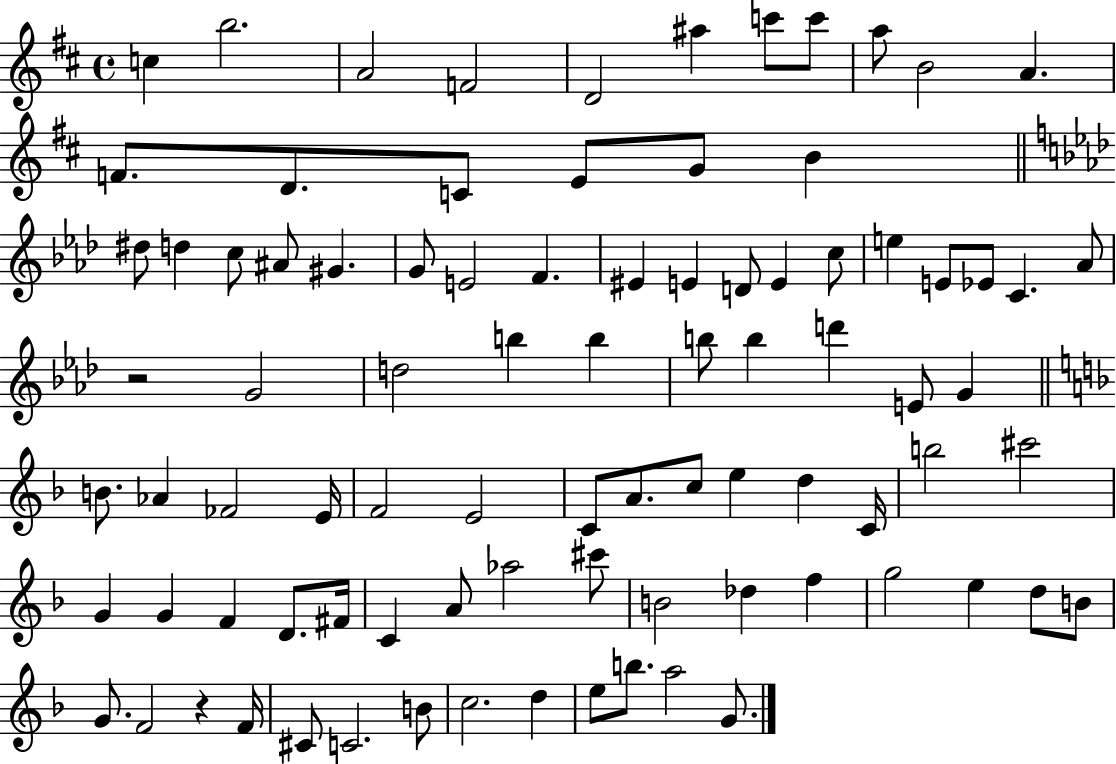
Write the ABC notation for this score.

X:1
T:
M:C
L:1/8
K:D
=c2 b6 | A4 =F4 | D4 ^a2 =c' =c' | a B4 A3 |
=F3/2 D3/2 =C E G B2 ||
K:Fm
^d =d2 c ^A ^G3 | G =E4 F3 | ^E2 =E2 =D =E2 c | =e2 =E _E C3 A |
z4 G4 | =d4 =b2 =b2 | =b =b2 =d'2 =E G2 ||
K:F
=B3/2 _A2 _F4 E/2 | F4 E4 | C A3/2 c e2 d2 C/2 | =b4 ^c'4 |
G2 G2 F2 D3/2 ^F/2 | C2 A _a4 ^c' | =B4 _d2 f2 | g4 e2 d =B |
G3/2 F4 z2 F/2 | ^C =C6 =B | c6 d2 | e =b3/2 a4 G3/2 |]